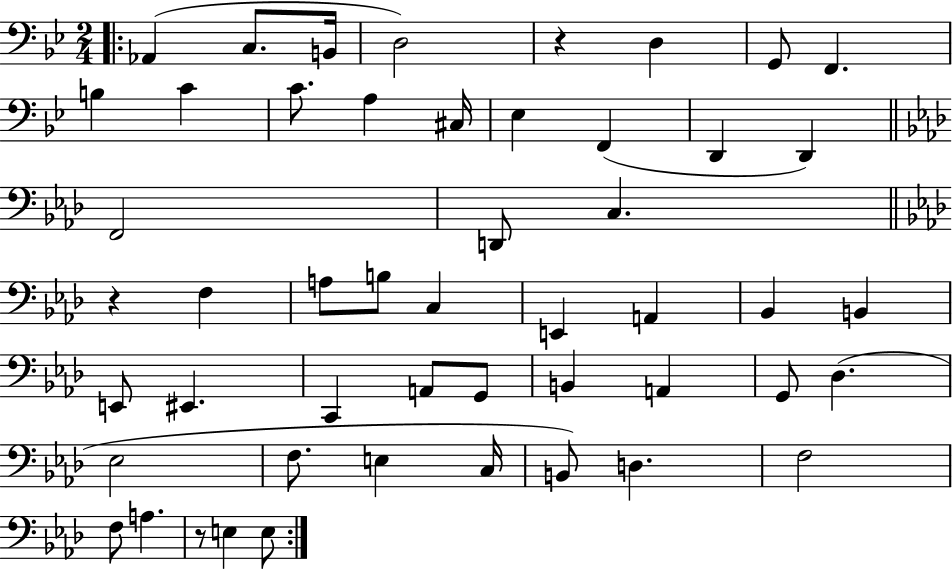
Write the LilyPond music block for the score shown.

{
  \clef bass
  \numericTimeSignature
  \time 2/4
  \key bes \major
  \repeat volta 2 { \bar ".|:" aes,4( c8. b,16 | d2) | r4 d4 | g,8 f,4. | \break b4 c'4 | c'8. a4 cis16 | ees4 f,4( | d,4 d,4) | \break \bar "||" \break \key aes \major f,2 | d,8 c4. | \bar "||" \break \key aes \major r4 f4 | a8 b8 c4 | e,4 a,4 | bes,4 b,4 | \break e,8 eis,4. | c,4 a,8 g,8 | b,4 a,4 | g,8 des4.( | \break ees2 | f8. e4 c16 | b,8) d4. | f2 | \break f8 a4. | r8 e4 e8 | }
}